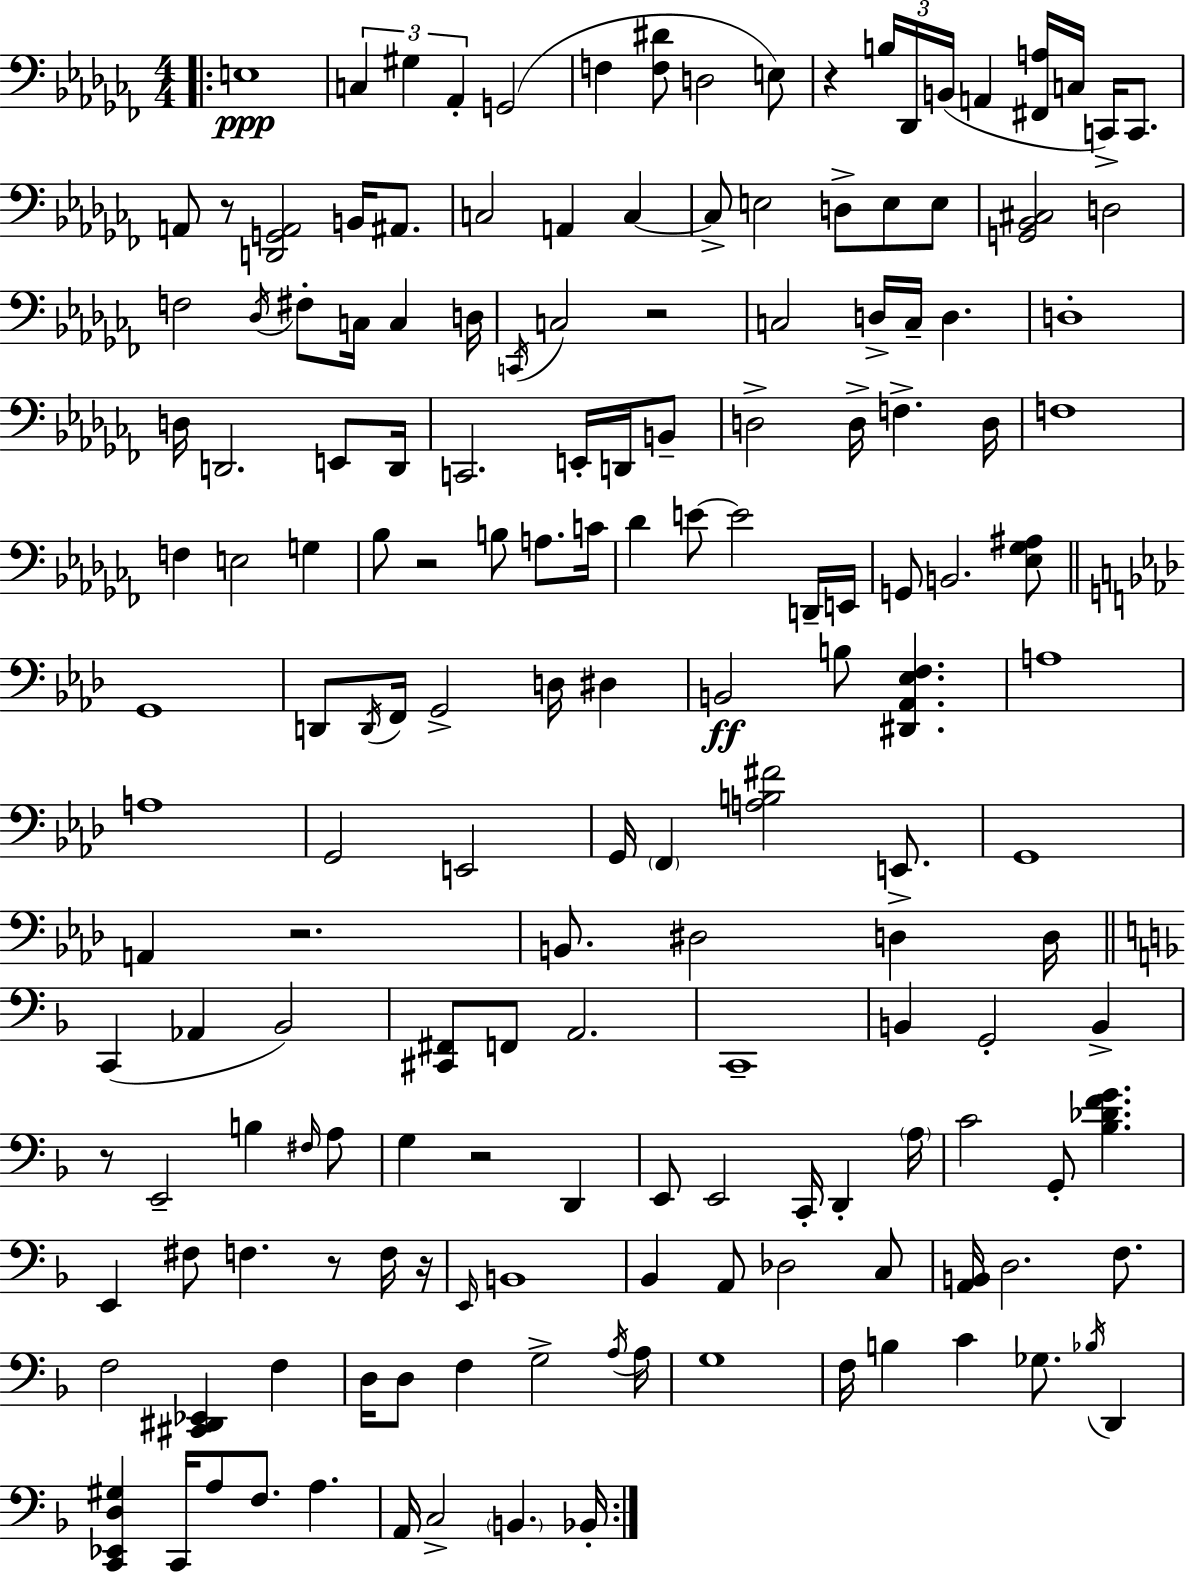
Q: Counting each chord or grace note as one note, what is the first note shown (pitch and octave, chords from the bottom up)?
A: E3